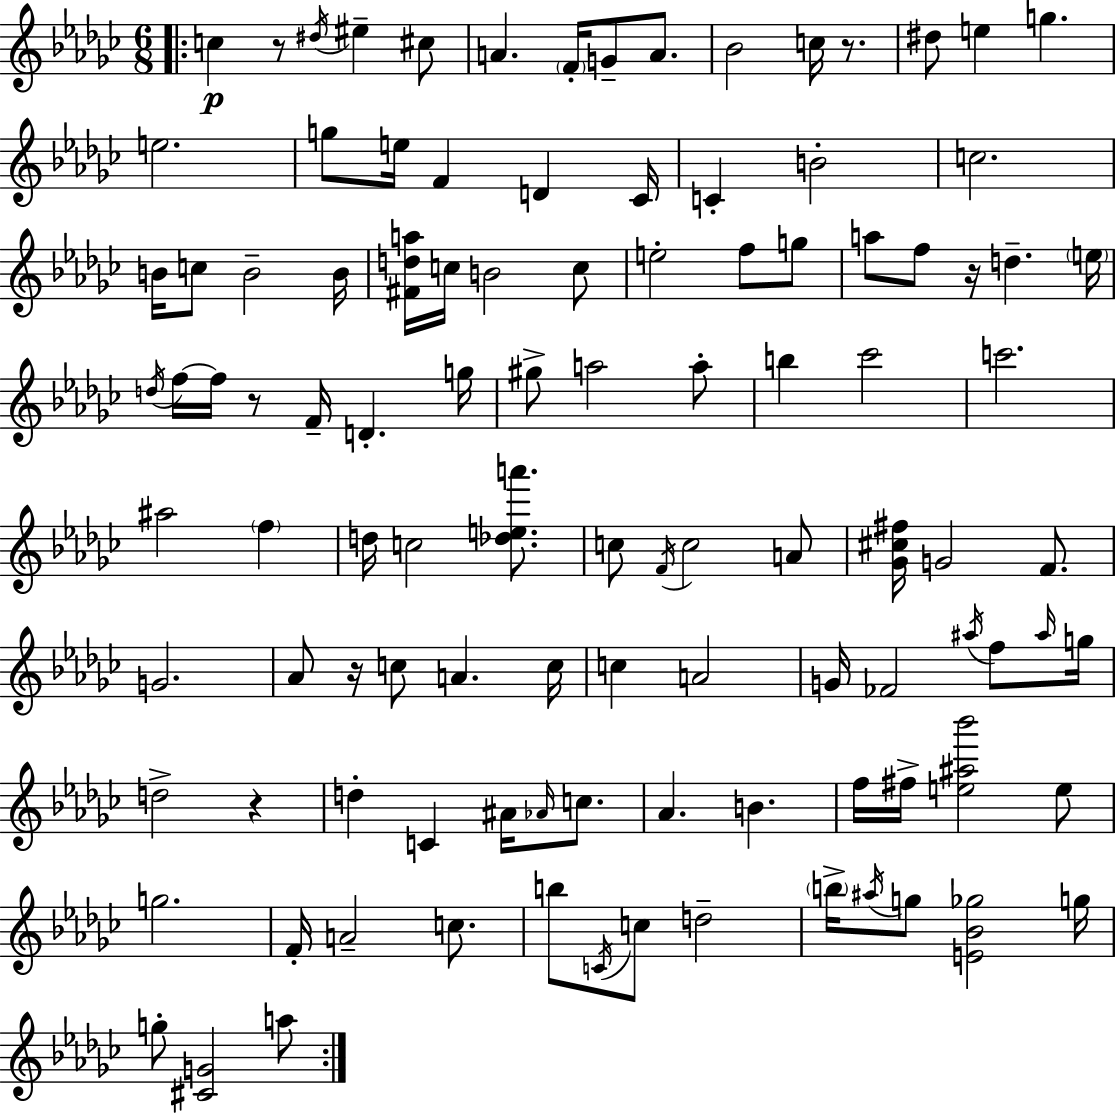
C5/q R/e {D#5/s} E#5/q C#5/e A4/q. F4/s G4/e A4/e. Bb4/h C5/s R/e. D#5/e E5/q G5/q. E5/h. G5/e E5/s F4/q D4/q Cb4/s C4/q B4/h C5/h. B4/s C5/e B4/h B4/s [F#4,D5,A5]/s C5/s B4/h C5/e E5/h F5/e G5/e A5/e F5/e R/s D5/q. E5/s {D5/s} F5/s F5/s R/e F4/s D4/q. G5/s G#5/e A5/h A5/e B5/q Cb6/h C6/h. A#5/h F5/q D5/s C5/h [Db5,E5,A6]/e. C5/e {F4/s} C5/h A4/e [Gb4,C#5,F#5]/s G4/h F4/e. G4/h. Ab4/e R/s C5/e A4/q. C5/s C5/q A4/h G4/s Fb4/h {A#5/s} F5/e {A#5/s} G5/s D5/h R/q D5/q C4/q A#4/s {Ab4/s} C5/e. Ab4/q. B4/q. F5/s F#5/s [E5,A#5,Bb6]/h E5/e G5/h. F4/s A4/h C5/e. B5/e {C4/s} C5/e D5/h B5/s {A#5/s} G5/e [E4,Bb4,Gb5]/h G5/s G5/e [C#4,G4]/h A5/e